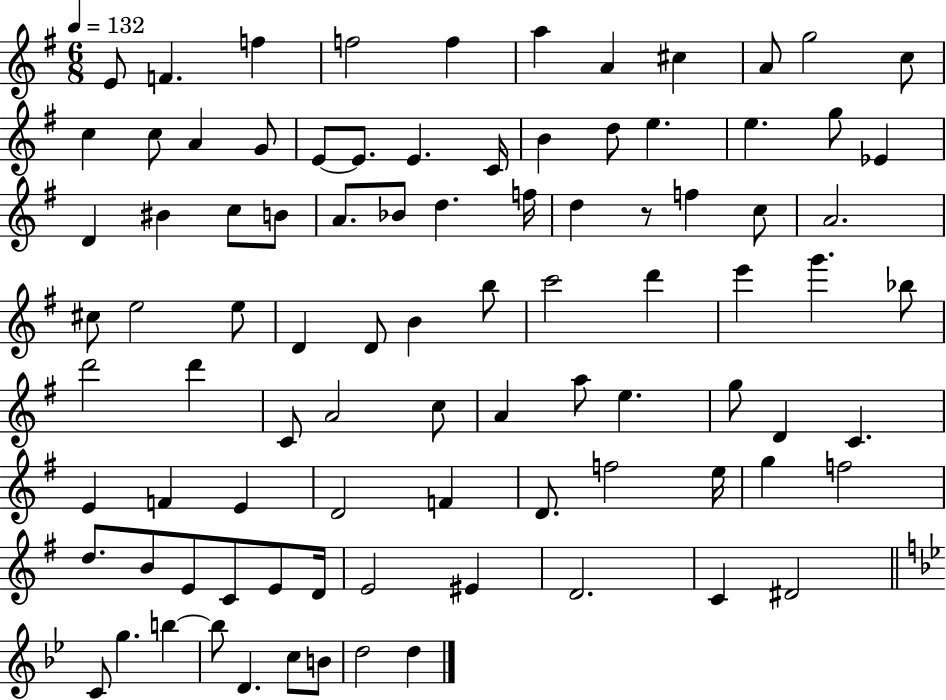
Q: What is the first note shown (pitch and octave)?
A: E4